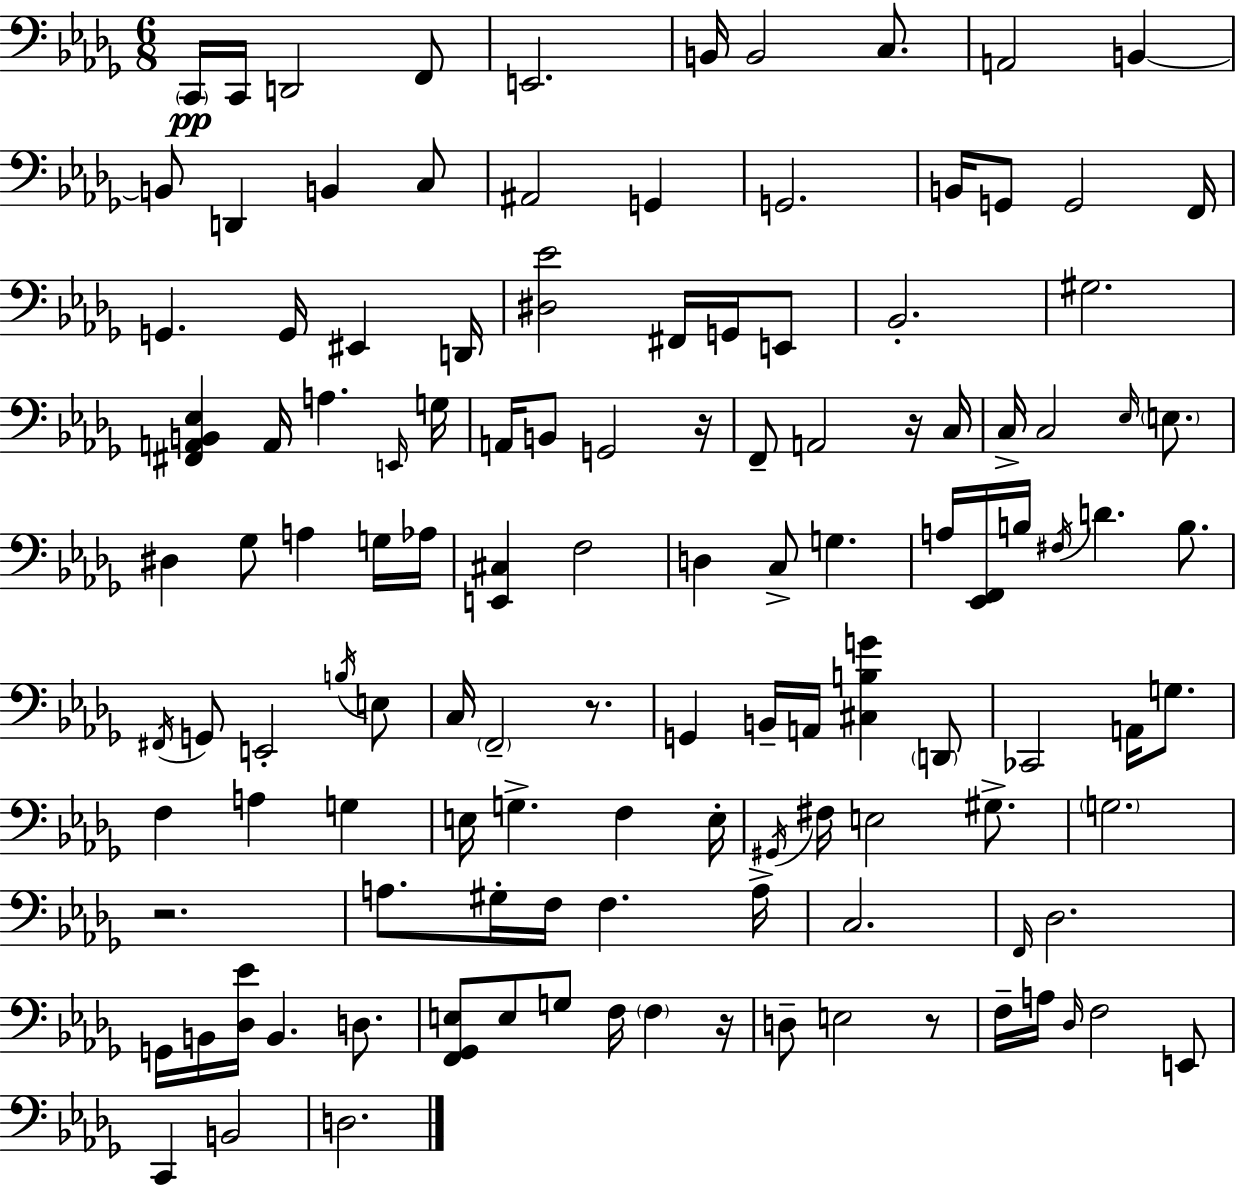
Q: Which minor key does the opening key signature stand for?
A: Bb minor